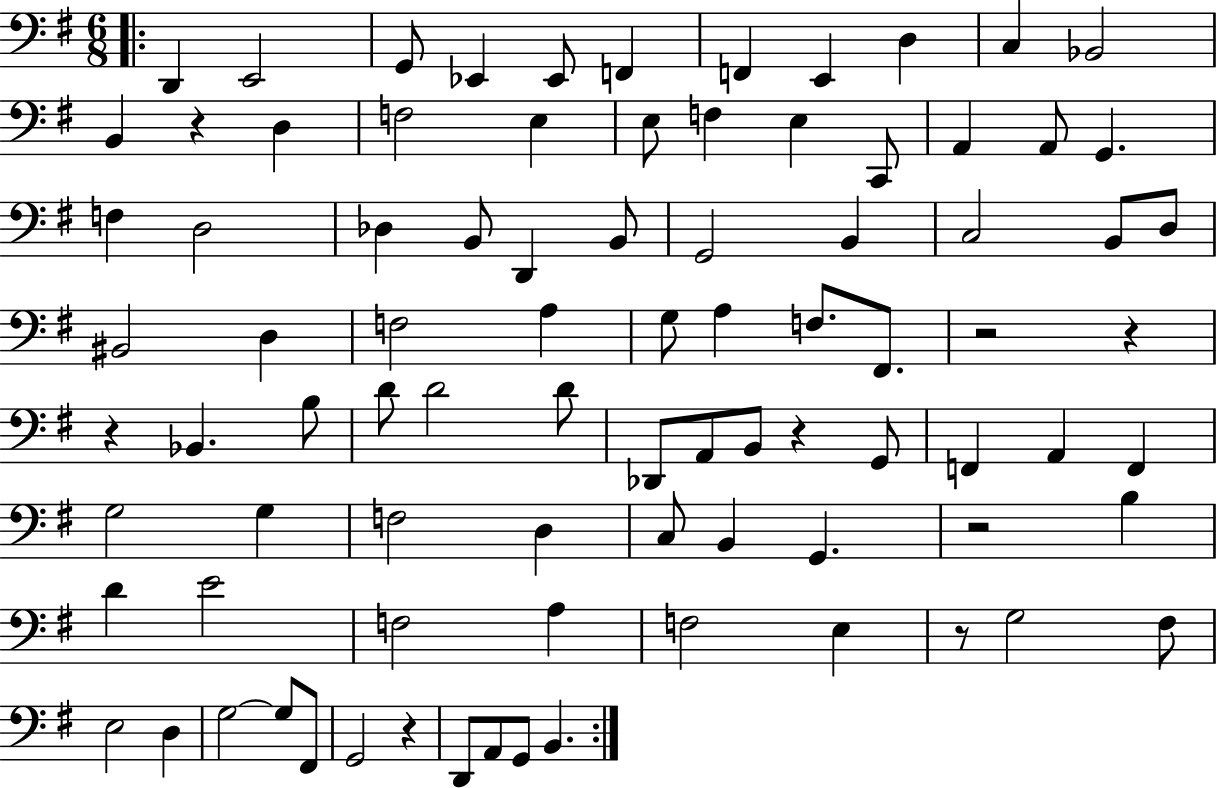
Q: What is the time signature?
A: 6/8